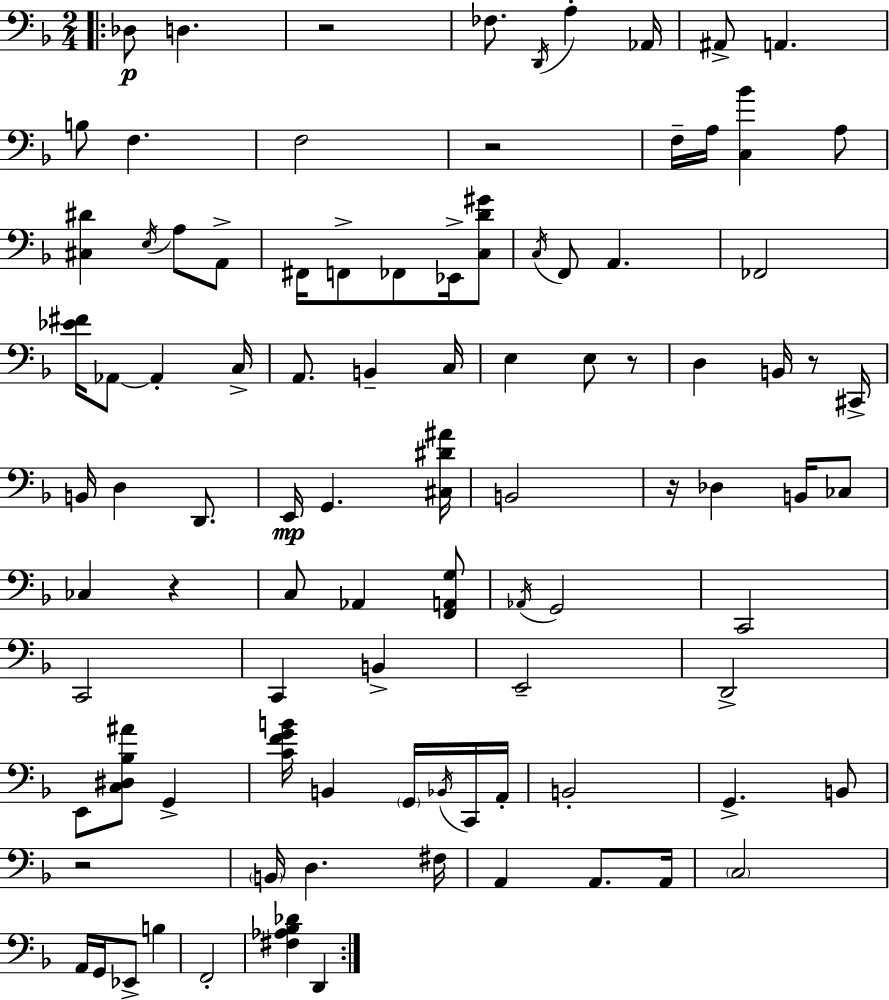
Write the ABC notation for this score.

X:1
T:
M:2/4
L:1/8
K:Dm clef=bass
|: !p!_D, =D,3 | z4 | _F,3/2 {/D,,/2} .A,2 _A,,/2 | !accent!^A,, =A,,3 |
=B, F,3 | F,4 | z4 | !tenuto!F,/2 A,/2 [C,B]2 A, |
[^C,^D]2 {/E,/2} A, !accent!A,, | ^F,,/2 !accent!=F,, _F,, !accent!_E,,/2 [C,D^G] | {/C,/2} F,, A,,3 | _F,,4 |
[_E^F]/2 _A,,- ._A,,2 !accent!C,/2 | A,,3/2 !tenuto!=B,,2 C,/2 | E,2 E, z | D,2 =B,,/2 z !accent!^C,,/2 |
=B,,/2 D,2 D,,3/2 | !mp!E,,/2 G,,3 [^C,^D^A]/2 | =B,,4 | z/2 _D,2 =B,,/2 _C, |
_C,2 z2 | C, _A,,2 [F,,=A,,G,] | {/_A,,/2} G,,4 | C,,4 |
C,,4 | C,,2 !accent!=B,,2 | !tenuto!E,,4 | !accent!D,,4 |
E,, [C,^D,B,^A] !accent!G,,2 | [CFG=B]/2 =B,,2 G,,/2 {/_B,,/2} C,,/2 .A,,/2 | .=B,,4 | !accent!G,,3 =B,, |
z4 | =B,,/2 D,3 ^F,/2 | A,,2 A,,3/2 A,,/2 | C,4 |
A,,/2 G,,/2 !accent!_E,, =B,2 | .F,,4 | [^F,_A,B,_D]2 =D,,2 :|